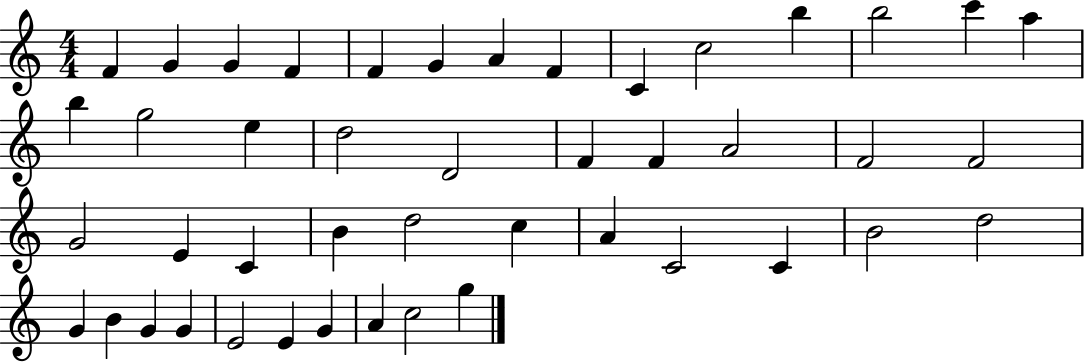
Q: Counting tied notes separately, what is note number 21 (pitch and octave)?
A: F4